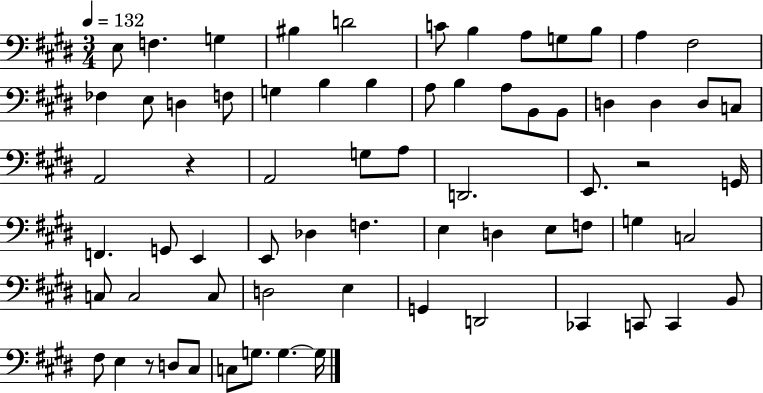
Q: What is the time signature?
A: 3/4